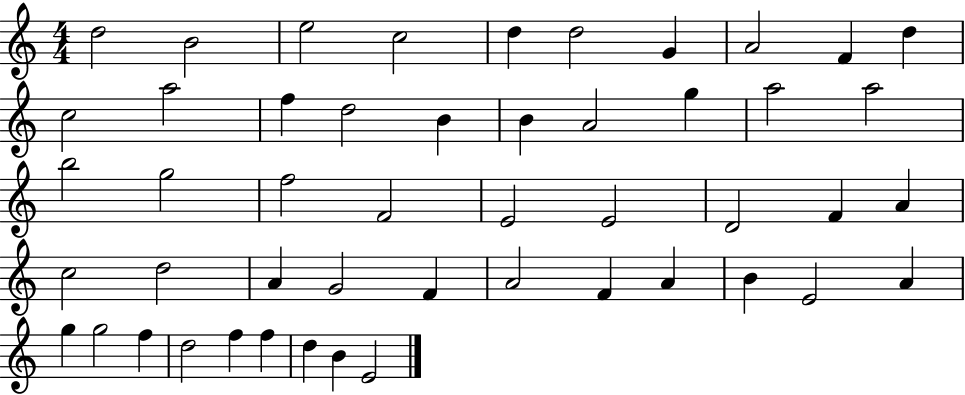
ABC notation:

X:1
T:
M:4/4
L:1/8
K:C
d4 B4 | e4 c4 | d2 d4 G2 | A4 F2 d2 |
c4 a4 | f2 d4 B2 | B2 A4 g2 | a4 a4 |
b4 g4 | f4 F4 | E4 E4 | D4 F2 A2 |
c4 d4 | A2 G4 F2 | A4 F2 A2 | B2 E4 A2 |
g2 g4 f2 | d4 f2 f2 | d2 B2 E4 |]